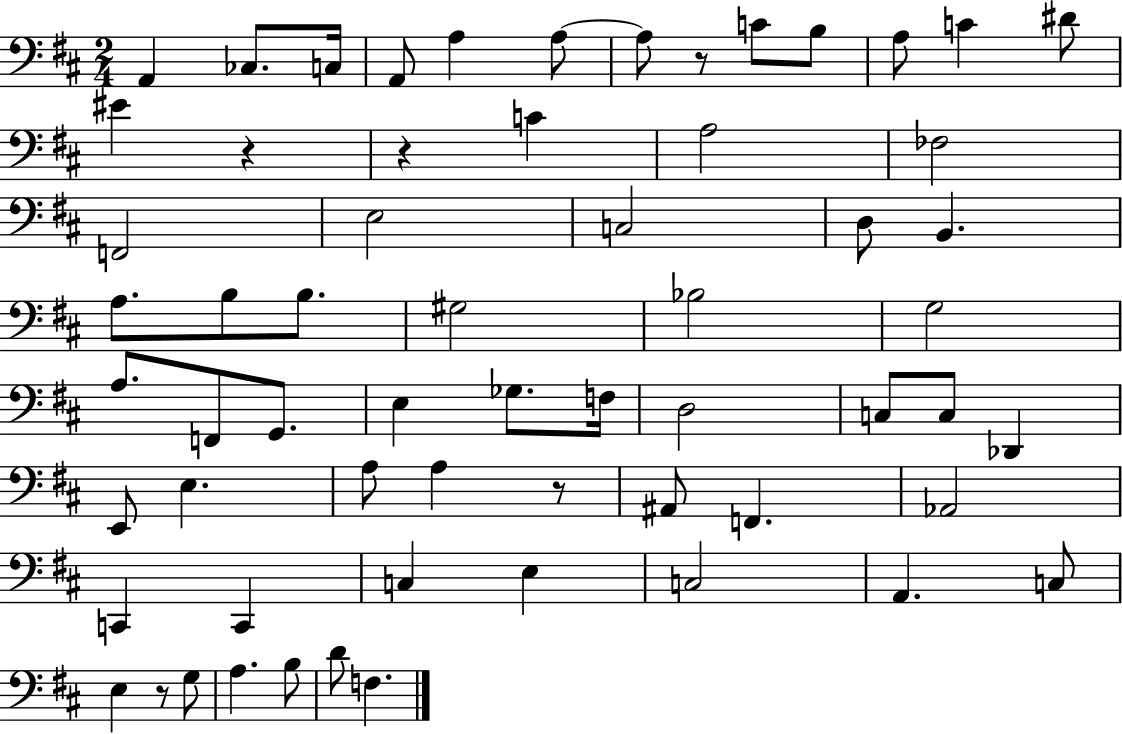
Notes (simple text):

A2/q Cb3/e. C3/s A2/e A3/q A3/e A3/e R/e C4/e B3/e A3/e C4/q D#4/e E#4/q R/q R/q C4/q A3/h Fb3/h F2/h E3/h C3/h D3/e B2/q. A3/e. B3/e B3/e. G#3/h Bb3/h G3/h A3/e. F2/e G2/e. E3/q Gb3/e. F3/s D3/h C3/e C3/e Db2/q E2/e E3/q. A3/e A3/q R/e A#2/e F2/q. Ab2/h C2/q C2/q C3/q E3/q C3/h A2/q. C3/e E3/q R/e G3/e A3/q. B3/e D4/e F3/q.